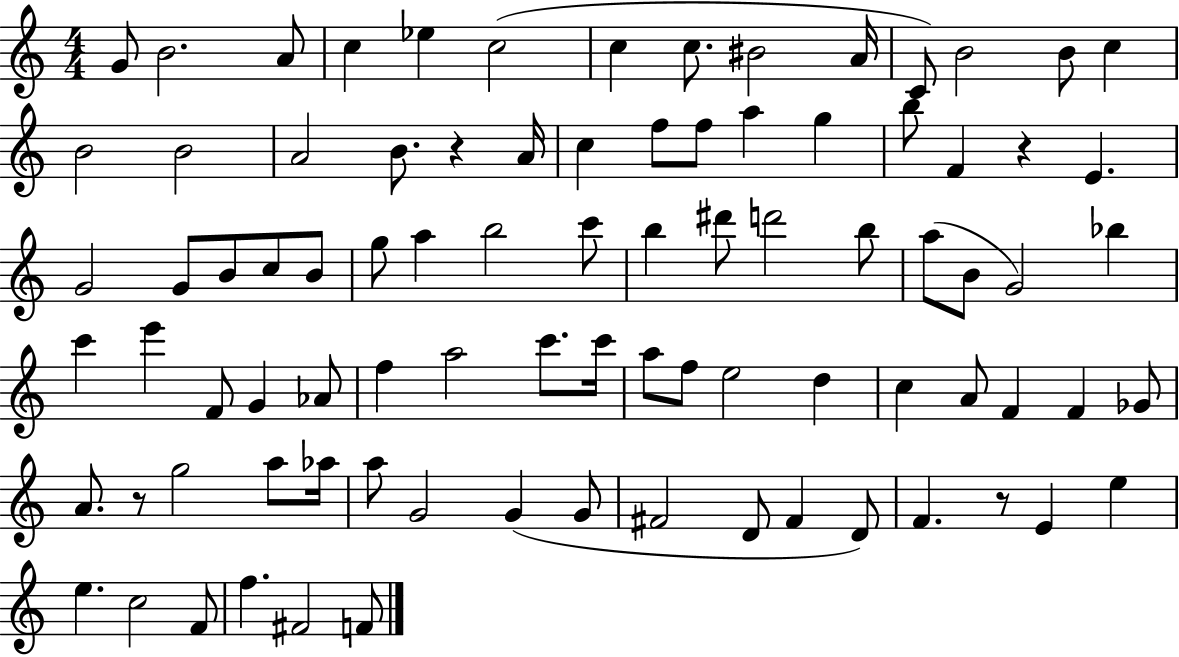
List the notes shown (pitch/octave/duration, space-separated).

G4/e B4/h. A4/e C5/q Eb5/q C5/h C5/q C5/e. B#4/h A4/s C4/e B4/h B4/e C5/q B4/h B4/h A4/h B4/e. R/q A4/s C5/q F5/e F5/e A5/q G5/q B5/e F4/q R/q E4/q. G4/h G4/e B4/e C5/e B4/e G5/e A5/q B5/h C6/e B5/q D#6/e D6/h B5/e A5/e B4/e G4/h Bb5/q C6/q E6/q F4/e G4/q Ab4/e F5/q A5/h C6/e. C6/s A5/e F5/e E5/h D5/q C5/q A4/e F4/q F4/q Gb4/e A4/e. R/e G5/h A5/e Ab5/s A5/e G4/h G4/q G4/e F#4/h D4/e F#4/q D4/e F4/q. R/e E4/q E5/q E5/q. C5/h F4/e F5/q. F#4/h F4/e